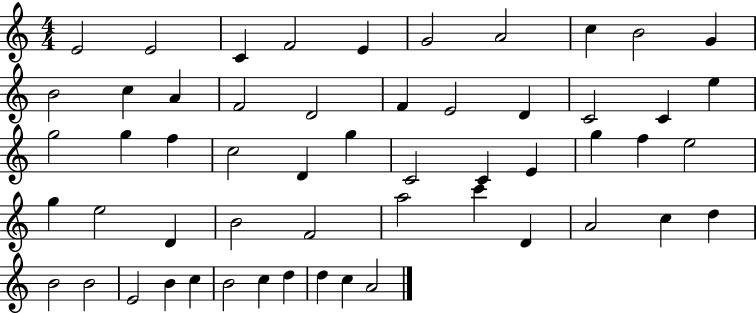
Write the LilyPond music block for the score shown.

{
  \clef treble
  \numericTimeSignature
  \time 4/4
  \key c \major
  e'2 e'2 | c'4 f'2 e'4 | g'2 a'2 | c''4 b'2 g'4 | \break b'2 c''4 a'4 | f'2 d'2 | f'4 e'2 d'4 | c'2 c'4 e''4 | \break g''2 g''4 f''4 | c''2 d'4 g''4 | c'2 c'4 e'4 | g''4 f''4 e''2 | \break g''4 e''2 d'4 | b'2 f'2 | a''2 c'''4 d'4 | a'2 c''4 d''4 | \break b'2 b'2 | e'2 b'4 c''4 | b'2 c''4 d''4 | d''4 c''4 a'2 | \break \bar "|."
}